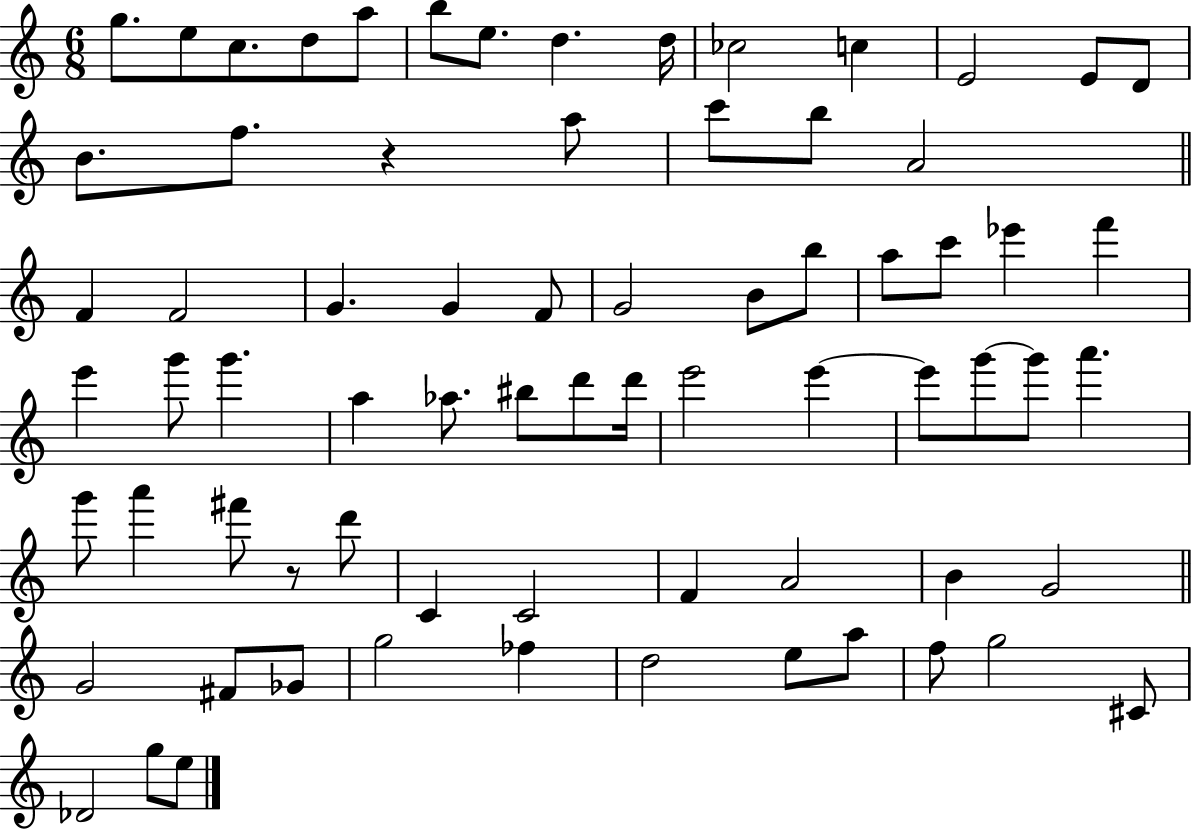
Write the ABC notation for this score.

X:1
T:
M:6/8
L:1/8
K:C
g3/2 e c3/2 d a | b e3/2 d3 d/2 | _c4 =c2 | E4 E D |
B3/2 f3/2 z2 a | c' b A4 ||
K:C
F2 F4 | G3 G2 F | G4 B b | a c' _e'2 f'2 |
e'2 g' g'3 | a2 _a3/2 ^b d' d'/2 | e'4 e'2- | e' g'- g' a'3 |
g' a'2 ^f' z d' | C2 C4 | F2 A4 | B2 G4 ||
K:C
G4 ^F _G | g4 _f2 | d4 e a | f g4 ^C |
_D4 g e |]